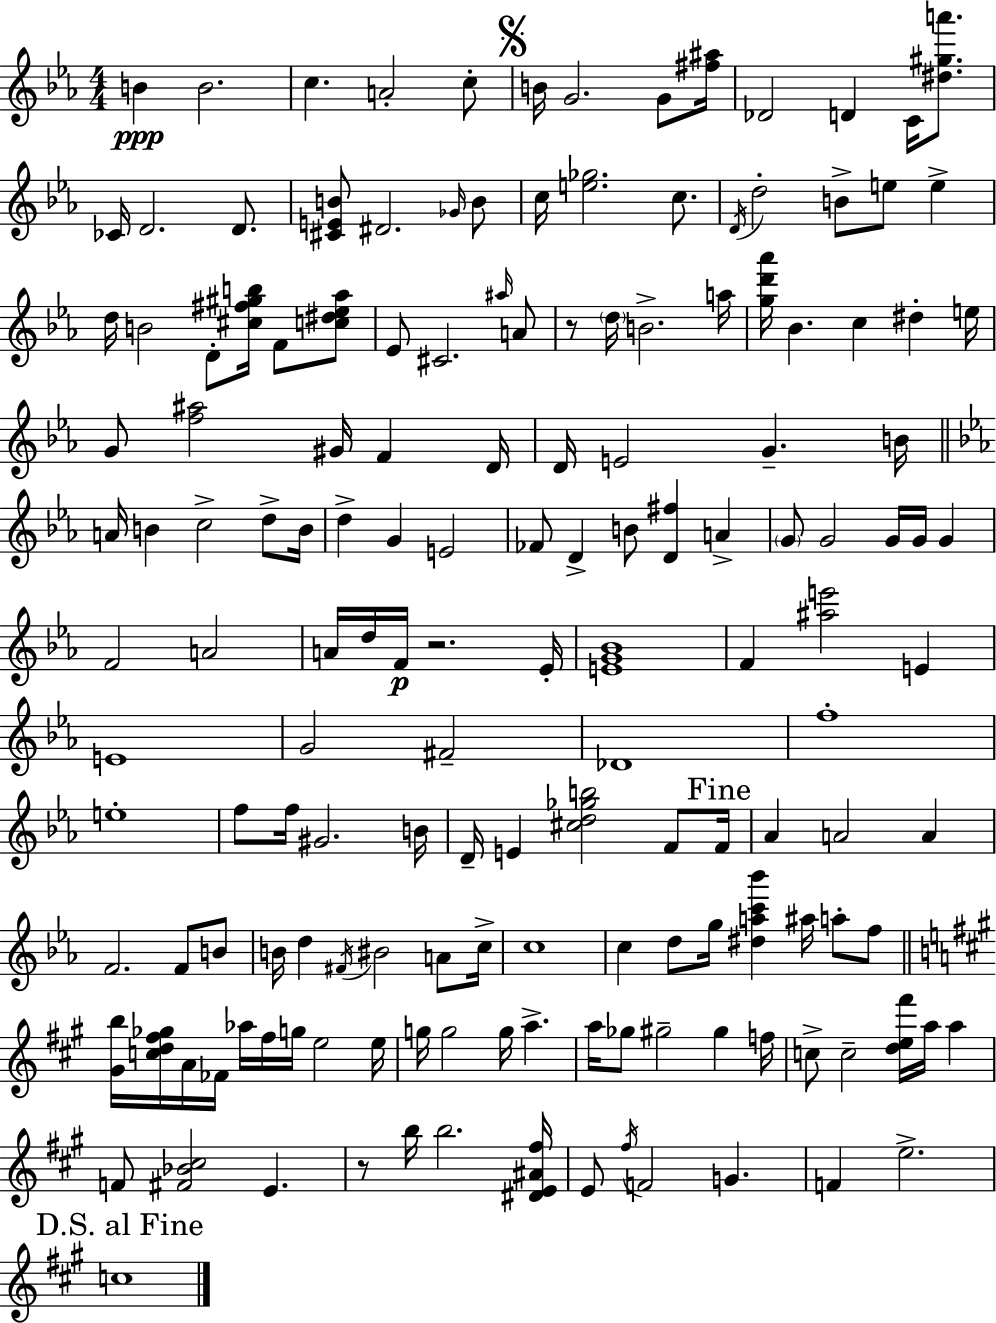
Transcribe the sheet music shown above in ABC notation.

X:1
T:
M:4/4
L:1/8
K:Eb
!ppp!=B2 =B6 | c3 .=A4 .c !segno!| =B/2 G6 G [^f^a]/2 | _D4 =D2 C/2 [^d^g=a']3/2 |
_C/2 D6 D3/2 | [^C=E=B] ^D6 {_G/2} =B | c/2 [=e_g]6 c3/2 | {/D/2} .d4 !accent!=B =e !accent!=e2 |
d/2 =B4 .D [^c^f^g=b]/2 =F [=c^dea] | E ^C6 {^a/2} =A | z d/2 !accent!=B6 =a/2 | [gd'a']/2 B3 c2 .^d2 =e/2 |
G [f^a]4 ^G/2 F2 D/2 | D/2 =E4 !tenuto!G3 =B/2 ||
K:Eb
=A/2 =B2 !accent!c4 !accent!d =B/2 | !accent!d2 G2 =E4 | _F !accent!D2 =B [D^f]2 !accent!=A2 | G G4 G/2 G/2 G2 |
F4 =A4 | =A/2 d/2 !p!F/2 z6 .E/2 | [=EGB]8 | F2 [^a=e']4 =E2 |
=E8 | G4 !tenuto!^F4 | _D8 | .f8 |
.=e8 | f f/2 ^G6 =B/2 | !tenuto!D/2 =E2 [^cd_g=b]4 F F/2 "^Fine"| A2 =A4 =A2 |
F6 F =B | =B/2 d2 {/^F/2} ^B4 =A !accent!c/2 | c8 | c2 d g/2 [^d=ac'b']2 ^a/2 .=a f ||
K:A
[Gb]/2 [=cdf_g]/2 A/2 _F/2 _a/2 ^f/2 =g/2 e4 e/2 | =g/2 =g4 =g/2 !accent!a3 | a/2 _g !tenuto!^g4 ^g2 =f/2 | !accent!=c !tenuto!=c4 [def']/2 a/2 a2 |
=F [^F_Bc]4 E3 | z b/2 b6 [^DE^Af]/2 | E {/f/2} =F4 =G3 | =F2 !accent!e6 |
=c8 "^D.S. al Fine"|]